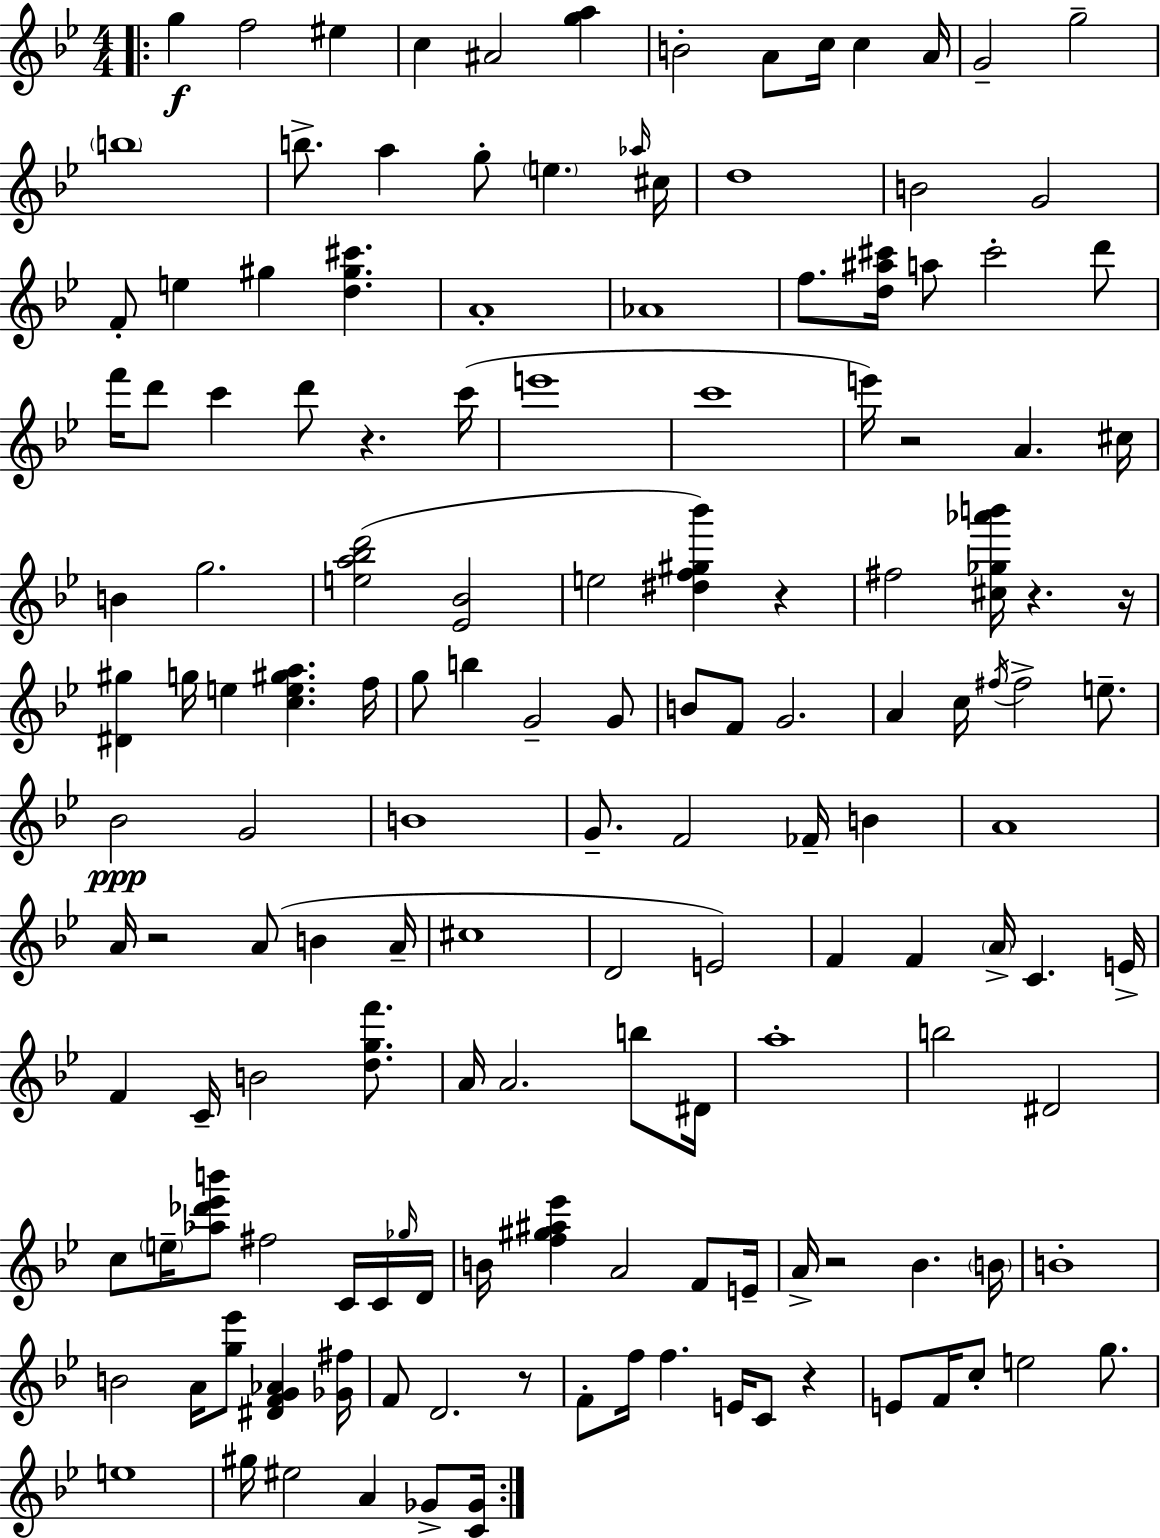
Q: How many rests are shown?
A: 9